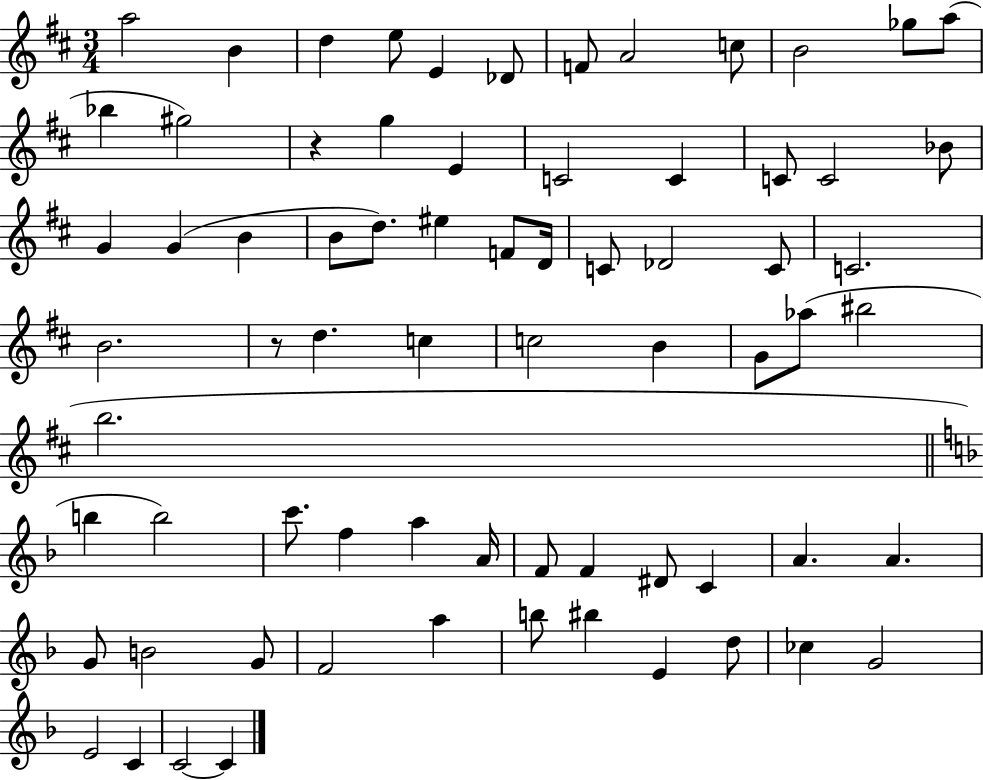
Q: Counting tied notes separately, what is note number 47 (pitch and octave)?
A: A5